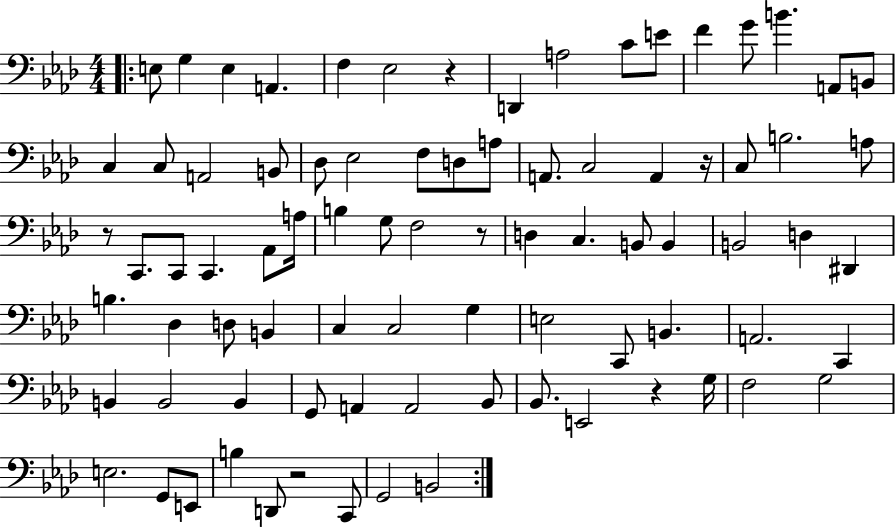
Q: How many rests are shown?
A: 6